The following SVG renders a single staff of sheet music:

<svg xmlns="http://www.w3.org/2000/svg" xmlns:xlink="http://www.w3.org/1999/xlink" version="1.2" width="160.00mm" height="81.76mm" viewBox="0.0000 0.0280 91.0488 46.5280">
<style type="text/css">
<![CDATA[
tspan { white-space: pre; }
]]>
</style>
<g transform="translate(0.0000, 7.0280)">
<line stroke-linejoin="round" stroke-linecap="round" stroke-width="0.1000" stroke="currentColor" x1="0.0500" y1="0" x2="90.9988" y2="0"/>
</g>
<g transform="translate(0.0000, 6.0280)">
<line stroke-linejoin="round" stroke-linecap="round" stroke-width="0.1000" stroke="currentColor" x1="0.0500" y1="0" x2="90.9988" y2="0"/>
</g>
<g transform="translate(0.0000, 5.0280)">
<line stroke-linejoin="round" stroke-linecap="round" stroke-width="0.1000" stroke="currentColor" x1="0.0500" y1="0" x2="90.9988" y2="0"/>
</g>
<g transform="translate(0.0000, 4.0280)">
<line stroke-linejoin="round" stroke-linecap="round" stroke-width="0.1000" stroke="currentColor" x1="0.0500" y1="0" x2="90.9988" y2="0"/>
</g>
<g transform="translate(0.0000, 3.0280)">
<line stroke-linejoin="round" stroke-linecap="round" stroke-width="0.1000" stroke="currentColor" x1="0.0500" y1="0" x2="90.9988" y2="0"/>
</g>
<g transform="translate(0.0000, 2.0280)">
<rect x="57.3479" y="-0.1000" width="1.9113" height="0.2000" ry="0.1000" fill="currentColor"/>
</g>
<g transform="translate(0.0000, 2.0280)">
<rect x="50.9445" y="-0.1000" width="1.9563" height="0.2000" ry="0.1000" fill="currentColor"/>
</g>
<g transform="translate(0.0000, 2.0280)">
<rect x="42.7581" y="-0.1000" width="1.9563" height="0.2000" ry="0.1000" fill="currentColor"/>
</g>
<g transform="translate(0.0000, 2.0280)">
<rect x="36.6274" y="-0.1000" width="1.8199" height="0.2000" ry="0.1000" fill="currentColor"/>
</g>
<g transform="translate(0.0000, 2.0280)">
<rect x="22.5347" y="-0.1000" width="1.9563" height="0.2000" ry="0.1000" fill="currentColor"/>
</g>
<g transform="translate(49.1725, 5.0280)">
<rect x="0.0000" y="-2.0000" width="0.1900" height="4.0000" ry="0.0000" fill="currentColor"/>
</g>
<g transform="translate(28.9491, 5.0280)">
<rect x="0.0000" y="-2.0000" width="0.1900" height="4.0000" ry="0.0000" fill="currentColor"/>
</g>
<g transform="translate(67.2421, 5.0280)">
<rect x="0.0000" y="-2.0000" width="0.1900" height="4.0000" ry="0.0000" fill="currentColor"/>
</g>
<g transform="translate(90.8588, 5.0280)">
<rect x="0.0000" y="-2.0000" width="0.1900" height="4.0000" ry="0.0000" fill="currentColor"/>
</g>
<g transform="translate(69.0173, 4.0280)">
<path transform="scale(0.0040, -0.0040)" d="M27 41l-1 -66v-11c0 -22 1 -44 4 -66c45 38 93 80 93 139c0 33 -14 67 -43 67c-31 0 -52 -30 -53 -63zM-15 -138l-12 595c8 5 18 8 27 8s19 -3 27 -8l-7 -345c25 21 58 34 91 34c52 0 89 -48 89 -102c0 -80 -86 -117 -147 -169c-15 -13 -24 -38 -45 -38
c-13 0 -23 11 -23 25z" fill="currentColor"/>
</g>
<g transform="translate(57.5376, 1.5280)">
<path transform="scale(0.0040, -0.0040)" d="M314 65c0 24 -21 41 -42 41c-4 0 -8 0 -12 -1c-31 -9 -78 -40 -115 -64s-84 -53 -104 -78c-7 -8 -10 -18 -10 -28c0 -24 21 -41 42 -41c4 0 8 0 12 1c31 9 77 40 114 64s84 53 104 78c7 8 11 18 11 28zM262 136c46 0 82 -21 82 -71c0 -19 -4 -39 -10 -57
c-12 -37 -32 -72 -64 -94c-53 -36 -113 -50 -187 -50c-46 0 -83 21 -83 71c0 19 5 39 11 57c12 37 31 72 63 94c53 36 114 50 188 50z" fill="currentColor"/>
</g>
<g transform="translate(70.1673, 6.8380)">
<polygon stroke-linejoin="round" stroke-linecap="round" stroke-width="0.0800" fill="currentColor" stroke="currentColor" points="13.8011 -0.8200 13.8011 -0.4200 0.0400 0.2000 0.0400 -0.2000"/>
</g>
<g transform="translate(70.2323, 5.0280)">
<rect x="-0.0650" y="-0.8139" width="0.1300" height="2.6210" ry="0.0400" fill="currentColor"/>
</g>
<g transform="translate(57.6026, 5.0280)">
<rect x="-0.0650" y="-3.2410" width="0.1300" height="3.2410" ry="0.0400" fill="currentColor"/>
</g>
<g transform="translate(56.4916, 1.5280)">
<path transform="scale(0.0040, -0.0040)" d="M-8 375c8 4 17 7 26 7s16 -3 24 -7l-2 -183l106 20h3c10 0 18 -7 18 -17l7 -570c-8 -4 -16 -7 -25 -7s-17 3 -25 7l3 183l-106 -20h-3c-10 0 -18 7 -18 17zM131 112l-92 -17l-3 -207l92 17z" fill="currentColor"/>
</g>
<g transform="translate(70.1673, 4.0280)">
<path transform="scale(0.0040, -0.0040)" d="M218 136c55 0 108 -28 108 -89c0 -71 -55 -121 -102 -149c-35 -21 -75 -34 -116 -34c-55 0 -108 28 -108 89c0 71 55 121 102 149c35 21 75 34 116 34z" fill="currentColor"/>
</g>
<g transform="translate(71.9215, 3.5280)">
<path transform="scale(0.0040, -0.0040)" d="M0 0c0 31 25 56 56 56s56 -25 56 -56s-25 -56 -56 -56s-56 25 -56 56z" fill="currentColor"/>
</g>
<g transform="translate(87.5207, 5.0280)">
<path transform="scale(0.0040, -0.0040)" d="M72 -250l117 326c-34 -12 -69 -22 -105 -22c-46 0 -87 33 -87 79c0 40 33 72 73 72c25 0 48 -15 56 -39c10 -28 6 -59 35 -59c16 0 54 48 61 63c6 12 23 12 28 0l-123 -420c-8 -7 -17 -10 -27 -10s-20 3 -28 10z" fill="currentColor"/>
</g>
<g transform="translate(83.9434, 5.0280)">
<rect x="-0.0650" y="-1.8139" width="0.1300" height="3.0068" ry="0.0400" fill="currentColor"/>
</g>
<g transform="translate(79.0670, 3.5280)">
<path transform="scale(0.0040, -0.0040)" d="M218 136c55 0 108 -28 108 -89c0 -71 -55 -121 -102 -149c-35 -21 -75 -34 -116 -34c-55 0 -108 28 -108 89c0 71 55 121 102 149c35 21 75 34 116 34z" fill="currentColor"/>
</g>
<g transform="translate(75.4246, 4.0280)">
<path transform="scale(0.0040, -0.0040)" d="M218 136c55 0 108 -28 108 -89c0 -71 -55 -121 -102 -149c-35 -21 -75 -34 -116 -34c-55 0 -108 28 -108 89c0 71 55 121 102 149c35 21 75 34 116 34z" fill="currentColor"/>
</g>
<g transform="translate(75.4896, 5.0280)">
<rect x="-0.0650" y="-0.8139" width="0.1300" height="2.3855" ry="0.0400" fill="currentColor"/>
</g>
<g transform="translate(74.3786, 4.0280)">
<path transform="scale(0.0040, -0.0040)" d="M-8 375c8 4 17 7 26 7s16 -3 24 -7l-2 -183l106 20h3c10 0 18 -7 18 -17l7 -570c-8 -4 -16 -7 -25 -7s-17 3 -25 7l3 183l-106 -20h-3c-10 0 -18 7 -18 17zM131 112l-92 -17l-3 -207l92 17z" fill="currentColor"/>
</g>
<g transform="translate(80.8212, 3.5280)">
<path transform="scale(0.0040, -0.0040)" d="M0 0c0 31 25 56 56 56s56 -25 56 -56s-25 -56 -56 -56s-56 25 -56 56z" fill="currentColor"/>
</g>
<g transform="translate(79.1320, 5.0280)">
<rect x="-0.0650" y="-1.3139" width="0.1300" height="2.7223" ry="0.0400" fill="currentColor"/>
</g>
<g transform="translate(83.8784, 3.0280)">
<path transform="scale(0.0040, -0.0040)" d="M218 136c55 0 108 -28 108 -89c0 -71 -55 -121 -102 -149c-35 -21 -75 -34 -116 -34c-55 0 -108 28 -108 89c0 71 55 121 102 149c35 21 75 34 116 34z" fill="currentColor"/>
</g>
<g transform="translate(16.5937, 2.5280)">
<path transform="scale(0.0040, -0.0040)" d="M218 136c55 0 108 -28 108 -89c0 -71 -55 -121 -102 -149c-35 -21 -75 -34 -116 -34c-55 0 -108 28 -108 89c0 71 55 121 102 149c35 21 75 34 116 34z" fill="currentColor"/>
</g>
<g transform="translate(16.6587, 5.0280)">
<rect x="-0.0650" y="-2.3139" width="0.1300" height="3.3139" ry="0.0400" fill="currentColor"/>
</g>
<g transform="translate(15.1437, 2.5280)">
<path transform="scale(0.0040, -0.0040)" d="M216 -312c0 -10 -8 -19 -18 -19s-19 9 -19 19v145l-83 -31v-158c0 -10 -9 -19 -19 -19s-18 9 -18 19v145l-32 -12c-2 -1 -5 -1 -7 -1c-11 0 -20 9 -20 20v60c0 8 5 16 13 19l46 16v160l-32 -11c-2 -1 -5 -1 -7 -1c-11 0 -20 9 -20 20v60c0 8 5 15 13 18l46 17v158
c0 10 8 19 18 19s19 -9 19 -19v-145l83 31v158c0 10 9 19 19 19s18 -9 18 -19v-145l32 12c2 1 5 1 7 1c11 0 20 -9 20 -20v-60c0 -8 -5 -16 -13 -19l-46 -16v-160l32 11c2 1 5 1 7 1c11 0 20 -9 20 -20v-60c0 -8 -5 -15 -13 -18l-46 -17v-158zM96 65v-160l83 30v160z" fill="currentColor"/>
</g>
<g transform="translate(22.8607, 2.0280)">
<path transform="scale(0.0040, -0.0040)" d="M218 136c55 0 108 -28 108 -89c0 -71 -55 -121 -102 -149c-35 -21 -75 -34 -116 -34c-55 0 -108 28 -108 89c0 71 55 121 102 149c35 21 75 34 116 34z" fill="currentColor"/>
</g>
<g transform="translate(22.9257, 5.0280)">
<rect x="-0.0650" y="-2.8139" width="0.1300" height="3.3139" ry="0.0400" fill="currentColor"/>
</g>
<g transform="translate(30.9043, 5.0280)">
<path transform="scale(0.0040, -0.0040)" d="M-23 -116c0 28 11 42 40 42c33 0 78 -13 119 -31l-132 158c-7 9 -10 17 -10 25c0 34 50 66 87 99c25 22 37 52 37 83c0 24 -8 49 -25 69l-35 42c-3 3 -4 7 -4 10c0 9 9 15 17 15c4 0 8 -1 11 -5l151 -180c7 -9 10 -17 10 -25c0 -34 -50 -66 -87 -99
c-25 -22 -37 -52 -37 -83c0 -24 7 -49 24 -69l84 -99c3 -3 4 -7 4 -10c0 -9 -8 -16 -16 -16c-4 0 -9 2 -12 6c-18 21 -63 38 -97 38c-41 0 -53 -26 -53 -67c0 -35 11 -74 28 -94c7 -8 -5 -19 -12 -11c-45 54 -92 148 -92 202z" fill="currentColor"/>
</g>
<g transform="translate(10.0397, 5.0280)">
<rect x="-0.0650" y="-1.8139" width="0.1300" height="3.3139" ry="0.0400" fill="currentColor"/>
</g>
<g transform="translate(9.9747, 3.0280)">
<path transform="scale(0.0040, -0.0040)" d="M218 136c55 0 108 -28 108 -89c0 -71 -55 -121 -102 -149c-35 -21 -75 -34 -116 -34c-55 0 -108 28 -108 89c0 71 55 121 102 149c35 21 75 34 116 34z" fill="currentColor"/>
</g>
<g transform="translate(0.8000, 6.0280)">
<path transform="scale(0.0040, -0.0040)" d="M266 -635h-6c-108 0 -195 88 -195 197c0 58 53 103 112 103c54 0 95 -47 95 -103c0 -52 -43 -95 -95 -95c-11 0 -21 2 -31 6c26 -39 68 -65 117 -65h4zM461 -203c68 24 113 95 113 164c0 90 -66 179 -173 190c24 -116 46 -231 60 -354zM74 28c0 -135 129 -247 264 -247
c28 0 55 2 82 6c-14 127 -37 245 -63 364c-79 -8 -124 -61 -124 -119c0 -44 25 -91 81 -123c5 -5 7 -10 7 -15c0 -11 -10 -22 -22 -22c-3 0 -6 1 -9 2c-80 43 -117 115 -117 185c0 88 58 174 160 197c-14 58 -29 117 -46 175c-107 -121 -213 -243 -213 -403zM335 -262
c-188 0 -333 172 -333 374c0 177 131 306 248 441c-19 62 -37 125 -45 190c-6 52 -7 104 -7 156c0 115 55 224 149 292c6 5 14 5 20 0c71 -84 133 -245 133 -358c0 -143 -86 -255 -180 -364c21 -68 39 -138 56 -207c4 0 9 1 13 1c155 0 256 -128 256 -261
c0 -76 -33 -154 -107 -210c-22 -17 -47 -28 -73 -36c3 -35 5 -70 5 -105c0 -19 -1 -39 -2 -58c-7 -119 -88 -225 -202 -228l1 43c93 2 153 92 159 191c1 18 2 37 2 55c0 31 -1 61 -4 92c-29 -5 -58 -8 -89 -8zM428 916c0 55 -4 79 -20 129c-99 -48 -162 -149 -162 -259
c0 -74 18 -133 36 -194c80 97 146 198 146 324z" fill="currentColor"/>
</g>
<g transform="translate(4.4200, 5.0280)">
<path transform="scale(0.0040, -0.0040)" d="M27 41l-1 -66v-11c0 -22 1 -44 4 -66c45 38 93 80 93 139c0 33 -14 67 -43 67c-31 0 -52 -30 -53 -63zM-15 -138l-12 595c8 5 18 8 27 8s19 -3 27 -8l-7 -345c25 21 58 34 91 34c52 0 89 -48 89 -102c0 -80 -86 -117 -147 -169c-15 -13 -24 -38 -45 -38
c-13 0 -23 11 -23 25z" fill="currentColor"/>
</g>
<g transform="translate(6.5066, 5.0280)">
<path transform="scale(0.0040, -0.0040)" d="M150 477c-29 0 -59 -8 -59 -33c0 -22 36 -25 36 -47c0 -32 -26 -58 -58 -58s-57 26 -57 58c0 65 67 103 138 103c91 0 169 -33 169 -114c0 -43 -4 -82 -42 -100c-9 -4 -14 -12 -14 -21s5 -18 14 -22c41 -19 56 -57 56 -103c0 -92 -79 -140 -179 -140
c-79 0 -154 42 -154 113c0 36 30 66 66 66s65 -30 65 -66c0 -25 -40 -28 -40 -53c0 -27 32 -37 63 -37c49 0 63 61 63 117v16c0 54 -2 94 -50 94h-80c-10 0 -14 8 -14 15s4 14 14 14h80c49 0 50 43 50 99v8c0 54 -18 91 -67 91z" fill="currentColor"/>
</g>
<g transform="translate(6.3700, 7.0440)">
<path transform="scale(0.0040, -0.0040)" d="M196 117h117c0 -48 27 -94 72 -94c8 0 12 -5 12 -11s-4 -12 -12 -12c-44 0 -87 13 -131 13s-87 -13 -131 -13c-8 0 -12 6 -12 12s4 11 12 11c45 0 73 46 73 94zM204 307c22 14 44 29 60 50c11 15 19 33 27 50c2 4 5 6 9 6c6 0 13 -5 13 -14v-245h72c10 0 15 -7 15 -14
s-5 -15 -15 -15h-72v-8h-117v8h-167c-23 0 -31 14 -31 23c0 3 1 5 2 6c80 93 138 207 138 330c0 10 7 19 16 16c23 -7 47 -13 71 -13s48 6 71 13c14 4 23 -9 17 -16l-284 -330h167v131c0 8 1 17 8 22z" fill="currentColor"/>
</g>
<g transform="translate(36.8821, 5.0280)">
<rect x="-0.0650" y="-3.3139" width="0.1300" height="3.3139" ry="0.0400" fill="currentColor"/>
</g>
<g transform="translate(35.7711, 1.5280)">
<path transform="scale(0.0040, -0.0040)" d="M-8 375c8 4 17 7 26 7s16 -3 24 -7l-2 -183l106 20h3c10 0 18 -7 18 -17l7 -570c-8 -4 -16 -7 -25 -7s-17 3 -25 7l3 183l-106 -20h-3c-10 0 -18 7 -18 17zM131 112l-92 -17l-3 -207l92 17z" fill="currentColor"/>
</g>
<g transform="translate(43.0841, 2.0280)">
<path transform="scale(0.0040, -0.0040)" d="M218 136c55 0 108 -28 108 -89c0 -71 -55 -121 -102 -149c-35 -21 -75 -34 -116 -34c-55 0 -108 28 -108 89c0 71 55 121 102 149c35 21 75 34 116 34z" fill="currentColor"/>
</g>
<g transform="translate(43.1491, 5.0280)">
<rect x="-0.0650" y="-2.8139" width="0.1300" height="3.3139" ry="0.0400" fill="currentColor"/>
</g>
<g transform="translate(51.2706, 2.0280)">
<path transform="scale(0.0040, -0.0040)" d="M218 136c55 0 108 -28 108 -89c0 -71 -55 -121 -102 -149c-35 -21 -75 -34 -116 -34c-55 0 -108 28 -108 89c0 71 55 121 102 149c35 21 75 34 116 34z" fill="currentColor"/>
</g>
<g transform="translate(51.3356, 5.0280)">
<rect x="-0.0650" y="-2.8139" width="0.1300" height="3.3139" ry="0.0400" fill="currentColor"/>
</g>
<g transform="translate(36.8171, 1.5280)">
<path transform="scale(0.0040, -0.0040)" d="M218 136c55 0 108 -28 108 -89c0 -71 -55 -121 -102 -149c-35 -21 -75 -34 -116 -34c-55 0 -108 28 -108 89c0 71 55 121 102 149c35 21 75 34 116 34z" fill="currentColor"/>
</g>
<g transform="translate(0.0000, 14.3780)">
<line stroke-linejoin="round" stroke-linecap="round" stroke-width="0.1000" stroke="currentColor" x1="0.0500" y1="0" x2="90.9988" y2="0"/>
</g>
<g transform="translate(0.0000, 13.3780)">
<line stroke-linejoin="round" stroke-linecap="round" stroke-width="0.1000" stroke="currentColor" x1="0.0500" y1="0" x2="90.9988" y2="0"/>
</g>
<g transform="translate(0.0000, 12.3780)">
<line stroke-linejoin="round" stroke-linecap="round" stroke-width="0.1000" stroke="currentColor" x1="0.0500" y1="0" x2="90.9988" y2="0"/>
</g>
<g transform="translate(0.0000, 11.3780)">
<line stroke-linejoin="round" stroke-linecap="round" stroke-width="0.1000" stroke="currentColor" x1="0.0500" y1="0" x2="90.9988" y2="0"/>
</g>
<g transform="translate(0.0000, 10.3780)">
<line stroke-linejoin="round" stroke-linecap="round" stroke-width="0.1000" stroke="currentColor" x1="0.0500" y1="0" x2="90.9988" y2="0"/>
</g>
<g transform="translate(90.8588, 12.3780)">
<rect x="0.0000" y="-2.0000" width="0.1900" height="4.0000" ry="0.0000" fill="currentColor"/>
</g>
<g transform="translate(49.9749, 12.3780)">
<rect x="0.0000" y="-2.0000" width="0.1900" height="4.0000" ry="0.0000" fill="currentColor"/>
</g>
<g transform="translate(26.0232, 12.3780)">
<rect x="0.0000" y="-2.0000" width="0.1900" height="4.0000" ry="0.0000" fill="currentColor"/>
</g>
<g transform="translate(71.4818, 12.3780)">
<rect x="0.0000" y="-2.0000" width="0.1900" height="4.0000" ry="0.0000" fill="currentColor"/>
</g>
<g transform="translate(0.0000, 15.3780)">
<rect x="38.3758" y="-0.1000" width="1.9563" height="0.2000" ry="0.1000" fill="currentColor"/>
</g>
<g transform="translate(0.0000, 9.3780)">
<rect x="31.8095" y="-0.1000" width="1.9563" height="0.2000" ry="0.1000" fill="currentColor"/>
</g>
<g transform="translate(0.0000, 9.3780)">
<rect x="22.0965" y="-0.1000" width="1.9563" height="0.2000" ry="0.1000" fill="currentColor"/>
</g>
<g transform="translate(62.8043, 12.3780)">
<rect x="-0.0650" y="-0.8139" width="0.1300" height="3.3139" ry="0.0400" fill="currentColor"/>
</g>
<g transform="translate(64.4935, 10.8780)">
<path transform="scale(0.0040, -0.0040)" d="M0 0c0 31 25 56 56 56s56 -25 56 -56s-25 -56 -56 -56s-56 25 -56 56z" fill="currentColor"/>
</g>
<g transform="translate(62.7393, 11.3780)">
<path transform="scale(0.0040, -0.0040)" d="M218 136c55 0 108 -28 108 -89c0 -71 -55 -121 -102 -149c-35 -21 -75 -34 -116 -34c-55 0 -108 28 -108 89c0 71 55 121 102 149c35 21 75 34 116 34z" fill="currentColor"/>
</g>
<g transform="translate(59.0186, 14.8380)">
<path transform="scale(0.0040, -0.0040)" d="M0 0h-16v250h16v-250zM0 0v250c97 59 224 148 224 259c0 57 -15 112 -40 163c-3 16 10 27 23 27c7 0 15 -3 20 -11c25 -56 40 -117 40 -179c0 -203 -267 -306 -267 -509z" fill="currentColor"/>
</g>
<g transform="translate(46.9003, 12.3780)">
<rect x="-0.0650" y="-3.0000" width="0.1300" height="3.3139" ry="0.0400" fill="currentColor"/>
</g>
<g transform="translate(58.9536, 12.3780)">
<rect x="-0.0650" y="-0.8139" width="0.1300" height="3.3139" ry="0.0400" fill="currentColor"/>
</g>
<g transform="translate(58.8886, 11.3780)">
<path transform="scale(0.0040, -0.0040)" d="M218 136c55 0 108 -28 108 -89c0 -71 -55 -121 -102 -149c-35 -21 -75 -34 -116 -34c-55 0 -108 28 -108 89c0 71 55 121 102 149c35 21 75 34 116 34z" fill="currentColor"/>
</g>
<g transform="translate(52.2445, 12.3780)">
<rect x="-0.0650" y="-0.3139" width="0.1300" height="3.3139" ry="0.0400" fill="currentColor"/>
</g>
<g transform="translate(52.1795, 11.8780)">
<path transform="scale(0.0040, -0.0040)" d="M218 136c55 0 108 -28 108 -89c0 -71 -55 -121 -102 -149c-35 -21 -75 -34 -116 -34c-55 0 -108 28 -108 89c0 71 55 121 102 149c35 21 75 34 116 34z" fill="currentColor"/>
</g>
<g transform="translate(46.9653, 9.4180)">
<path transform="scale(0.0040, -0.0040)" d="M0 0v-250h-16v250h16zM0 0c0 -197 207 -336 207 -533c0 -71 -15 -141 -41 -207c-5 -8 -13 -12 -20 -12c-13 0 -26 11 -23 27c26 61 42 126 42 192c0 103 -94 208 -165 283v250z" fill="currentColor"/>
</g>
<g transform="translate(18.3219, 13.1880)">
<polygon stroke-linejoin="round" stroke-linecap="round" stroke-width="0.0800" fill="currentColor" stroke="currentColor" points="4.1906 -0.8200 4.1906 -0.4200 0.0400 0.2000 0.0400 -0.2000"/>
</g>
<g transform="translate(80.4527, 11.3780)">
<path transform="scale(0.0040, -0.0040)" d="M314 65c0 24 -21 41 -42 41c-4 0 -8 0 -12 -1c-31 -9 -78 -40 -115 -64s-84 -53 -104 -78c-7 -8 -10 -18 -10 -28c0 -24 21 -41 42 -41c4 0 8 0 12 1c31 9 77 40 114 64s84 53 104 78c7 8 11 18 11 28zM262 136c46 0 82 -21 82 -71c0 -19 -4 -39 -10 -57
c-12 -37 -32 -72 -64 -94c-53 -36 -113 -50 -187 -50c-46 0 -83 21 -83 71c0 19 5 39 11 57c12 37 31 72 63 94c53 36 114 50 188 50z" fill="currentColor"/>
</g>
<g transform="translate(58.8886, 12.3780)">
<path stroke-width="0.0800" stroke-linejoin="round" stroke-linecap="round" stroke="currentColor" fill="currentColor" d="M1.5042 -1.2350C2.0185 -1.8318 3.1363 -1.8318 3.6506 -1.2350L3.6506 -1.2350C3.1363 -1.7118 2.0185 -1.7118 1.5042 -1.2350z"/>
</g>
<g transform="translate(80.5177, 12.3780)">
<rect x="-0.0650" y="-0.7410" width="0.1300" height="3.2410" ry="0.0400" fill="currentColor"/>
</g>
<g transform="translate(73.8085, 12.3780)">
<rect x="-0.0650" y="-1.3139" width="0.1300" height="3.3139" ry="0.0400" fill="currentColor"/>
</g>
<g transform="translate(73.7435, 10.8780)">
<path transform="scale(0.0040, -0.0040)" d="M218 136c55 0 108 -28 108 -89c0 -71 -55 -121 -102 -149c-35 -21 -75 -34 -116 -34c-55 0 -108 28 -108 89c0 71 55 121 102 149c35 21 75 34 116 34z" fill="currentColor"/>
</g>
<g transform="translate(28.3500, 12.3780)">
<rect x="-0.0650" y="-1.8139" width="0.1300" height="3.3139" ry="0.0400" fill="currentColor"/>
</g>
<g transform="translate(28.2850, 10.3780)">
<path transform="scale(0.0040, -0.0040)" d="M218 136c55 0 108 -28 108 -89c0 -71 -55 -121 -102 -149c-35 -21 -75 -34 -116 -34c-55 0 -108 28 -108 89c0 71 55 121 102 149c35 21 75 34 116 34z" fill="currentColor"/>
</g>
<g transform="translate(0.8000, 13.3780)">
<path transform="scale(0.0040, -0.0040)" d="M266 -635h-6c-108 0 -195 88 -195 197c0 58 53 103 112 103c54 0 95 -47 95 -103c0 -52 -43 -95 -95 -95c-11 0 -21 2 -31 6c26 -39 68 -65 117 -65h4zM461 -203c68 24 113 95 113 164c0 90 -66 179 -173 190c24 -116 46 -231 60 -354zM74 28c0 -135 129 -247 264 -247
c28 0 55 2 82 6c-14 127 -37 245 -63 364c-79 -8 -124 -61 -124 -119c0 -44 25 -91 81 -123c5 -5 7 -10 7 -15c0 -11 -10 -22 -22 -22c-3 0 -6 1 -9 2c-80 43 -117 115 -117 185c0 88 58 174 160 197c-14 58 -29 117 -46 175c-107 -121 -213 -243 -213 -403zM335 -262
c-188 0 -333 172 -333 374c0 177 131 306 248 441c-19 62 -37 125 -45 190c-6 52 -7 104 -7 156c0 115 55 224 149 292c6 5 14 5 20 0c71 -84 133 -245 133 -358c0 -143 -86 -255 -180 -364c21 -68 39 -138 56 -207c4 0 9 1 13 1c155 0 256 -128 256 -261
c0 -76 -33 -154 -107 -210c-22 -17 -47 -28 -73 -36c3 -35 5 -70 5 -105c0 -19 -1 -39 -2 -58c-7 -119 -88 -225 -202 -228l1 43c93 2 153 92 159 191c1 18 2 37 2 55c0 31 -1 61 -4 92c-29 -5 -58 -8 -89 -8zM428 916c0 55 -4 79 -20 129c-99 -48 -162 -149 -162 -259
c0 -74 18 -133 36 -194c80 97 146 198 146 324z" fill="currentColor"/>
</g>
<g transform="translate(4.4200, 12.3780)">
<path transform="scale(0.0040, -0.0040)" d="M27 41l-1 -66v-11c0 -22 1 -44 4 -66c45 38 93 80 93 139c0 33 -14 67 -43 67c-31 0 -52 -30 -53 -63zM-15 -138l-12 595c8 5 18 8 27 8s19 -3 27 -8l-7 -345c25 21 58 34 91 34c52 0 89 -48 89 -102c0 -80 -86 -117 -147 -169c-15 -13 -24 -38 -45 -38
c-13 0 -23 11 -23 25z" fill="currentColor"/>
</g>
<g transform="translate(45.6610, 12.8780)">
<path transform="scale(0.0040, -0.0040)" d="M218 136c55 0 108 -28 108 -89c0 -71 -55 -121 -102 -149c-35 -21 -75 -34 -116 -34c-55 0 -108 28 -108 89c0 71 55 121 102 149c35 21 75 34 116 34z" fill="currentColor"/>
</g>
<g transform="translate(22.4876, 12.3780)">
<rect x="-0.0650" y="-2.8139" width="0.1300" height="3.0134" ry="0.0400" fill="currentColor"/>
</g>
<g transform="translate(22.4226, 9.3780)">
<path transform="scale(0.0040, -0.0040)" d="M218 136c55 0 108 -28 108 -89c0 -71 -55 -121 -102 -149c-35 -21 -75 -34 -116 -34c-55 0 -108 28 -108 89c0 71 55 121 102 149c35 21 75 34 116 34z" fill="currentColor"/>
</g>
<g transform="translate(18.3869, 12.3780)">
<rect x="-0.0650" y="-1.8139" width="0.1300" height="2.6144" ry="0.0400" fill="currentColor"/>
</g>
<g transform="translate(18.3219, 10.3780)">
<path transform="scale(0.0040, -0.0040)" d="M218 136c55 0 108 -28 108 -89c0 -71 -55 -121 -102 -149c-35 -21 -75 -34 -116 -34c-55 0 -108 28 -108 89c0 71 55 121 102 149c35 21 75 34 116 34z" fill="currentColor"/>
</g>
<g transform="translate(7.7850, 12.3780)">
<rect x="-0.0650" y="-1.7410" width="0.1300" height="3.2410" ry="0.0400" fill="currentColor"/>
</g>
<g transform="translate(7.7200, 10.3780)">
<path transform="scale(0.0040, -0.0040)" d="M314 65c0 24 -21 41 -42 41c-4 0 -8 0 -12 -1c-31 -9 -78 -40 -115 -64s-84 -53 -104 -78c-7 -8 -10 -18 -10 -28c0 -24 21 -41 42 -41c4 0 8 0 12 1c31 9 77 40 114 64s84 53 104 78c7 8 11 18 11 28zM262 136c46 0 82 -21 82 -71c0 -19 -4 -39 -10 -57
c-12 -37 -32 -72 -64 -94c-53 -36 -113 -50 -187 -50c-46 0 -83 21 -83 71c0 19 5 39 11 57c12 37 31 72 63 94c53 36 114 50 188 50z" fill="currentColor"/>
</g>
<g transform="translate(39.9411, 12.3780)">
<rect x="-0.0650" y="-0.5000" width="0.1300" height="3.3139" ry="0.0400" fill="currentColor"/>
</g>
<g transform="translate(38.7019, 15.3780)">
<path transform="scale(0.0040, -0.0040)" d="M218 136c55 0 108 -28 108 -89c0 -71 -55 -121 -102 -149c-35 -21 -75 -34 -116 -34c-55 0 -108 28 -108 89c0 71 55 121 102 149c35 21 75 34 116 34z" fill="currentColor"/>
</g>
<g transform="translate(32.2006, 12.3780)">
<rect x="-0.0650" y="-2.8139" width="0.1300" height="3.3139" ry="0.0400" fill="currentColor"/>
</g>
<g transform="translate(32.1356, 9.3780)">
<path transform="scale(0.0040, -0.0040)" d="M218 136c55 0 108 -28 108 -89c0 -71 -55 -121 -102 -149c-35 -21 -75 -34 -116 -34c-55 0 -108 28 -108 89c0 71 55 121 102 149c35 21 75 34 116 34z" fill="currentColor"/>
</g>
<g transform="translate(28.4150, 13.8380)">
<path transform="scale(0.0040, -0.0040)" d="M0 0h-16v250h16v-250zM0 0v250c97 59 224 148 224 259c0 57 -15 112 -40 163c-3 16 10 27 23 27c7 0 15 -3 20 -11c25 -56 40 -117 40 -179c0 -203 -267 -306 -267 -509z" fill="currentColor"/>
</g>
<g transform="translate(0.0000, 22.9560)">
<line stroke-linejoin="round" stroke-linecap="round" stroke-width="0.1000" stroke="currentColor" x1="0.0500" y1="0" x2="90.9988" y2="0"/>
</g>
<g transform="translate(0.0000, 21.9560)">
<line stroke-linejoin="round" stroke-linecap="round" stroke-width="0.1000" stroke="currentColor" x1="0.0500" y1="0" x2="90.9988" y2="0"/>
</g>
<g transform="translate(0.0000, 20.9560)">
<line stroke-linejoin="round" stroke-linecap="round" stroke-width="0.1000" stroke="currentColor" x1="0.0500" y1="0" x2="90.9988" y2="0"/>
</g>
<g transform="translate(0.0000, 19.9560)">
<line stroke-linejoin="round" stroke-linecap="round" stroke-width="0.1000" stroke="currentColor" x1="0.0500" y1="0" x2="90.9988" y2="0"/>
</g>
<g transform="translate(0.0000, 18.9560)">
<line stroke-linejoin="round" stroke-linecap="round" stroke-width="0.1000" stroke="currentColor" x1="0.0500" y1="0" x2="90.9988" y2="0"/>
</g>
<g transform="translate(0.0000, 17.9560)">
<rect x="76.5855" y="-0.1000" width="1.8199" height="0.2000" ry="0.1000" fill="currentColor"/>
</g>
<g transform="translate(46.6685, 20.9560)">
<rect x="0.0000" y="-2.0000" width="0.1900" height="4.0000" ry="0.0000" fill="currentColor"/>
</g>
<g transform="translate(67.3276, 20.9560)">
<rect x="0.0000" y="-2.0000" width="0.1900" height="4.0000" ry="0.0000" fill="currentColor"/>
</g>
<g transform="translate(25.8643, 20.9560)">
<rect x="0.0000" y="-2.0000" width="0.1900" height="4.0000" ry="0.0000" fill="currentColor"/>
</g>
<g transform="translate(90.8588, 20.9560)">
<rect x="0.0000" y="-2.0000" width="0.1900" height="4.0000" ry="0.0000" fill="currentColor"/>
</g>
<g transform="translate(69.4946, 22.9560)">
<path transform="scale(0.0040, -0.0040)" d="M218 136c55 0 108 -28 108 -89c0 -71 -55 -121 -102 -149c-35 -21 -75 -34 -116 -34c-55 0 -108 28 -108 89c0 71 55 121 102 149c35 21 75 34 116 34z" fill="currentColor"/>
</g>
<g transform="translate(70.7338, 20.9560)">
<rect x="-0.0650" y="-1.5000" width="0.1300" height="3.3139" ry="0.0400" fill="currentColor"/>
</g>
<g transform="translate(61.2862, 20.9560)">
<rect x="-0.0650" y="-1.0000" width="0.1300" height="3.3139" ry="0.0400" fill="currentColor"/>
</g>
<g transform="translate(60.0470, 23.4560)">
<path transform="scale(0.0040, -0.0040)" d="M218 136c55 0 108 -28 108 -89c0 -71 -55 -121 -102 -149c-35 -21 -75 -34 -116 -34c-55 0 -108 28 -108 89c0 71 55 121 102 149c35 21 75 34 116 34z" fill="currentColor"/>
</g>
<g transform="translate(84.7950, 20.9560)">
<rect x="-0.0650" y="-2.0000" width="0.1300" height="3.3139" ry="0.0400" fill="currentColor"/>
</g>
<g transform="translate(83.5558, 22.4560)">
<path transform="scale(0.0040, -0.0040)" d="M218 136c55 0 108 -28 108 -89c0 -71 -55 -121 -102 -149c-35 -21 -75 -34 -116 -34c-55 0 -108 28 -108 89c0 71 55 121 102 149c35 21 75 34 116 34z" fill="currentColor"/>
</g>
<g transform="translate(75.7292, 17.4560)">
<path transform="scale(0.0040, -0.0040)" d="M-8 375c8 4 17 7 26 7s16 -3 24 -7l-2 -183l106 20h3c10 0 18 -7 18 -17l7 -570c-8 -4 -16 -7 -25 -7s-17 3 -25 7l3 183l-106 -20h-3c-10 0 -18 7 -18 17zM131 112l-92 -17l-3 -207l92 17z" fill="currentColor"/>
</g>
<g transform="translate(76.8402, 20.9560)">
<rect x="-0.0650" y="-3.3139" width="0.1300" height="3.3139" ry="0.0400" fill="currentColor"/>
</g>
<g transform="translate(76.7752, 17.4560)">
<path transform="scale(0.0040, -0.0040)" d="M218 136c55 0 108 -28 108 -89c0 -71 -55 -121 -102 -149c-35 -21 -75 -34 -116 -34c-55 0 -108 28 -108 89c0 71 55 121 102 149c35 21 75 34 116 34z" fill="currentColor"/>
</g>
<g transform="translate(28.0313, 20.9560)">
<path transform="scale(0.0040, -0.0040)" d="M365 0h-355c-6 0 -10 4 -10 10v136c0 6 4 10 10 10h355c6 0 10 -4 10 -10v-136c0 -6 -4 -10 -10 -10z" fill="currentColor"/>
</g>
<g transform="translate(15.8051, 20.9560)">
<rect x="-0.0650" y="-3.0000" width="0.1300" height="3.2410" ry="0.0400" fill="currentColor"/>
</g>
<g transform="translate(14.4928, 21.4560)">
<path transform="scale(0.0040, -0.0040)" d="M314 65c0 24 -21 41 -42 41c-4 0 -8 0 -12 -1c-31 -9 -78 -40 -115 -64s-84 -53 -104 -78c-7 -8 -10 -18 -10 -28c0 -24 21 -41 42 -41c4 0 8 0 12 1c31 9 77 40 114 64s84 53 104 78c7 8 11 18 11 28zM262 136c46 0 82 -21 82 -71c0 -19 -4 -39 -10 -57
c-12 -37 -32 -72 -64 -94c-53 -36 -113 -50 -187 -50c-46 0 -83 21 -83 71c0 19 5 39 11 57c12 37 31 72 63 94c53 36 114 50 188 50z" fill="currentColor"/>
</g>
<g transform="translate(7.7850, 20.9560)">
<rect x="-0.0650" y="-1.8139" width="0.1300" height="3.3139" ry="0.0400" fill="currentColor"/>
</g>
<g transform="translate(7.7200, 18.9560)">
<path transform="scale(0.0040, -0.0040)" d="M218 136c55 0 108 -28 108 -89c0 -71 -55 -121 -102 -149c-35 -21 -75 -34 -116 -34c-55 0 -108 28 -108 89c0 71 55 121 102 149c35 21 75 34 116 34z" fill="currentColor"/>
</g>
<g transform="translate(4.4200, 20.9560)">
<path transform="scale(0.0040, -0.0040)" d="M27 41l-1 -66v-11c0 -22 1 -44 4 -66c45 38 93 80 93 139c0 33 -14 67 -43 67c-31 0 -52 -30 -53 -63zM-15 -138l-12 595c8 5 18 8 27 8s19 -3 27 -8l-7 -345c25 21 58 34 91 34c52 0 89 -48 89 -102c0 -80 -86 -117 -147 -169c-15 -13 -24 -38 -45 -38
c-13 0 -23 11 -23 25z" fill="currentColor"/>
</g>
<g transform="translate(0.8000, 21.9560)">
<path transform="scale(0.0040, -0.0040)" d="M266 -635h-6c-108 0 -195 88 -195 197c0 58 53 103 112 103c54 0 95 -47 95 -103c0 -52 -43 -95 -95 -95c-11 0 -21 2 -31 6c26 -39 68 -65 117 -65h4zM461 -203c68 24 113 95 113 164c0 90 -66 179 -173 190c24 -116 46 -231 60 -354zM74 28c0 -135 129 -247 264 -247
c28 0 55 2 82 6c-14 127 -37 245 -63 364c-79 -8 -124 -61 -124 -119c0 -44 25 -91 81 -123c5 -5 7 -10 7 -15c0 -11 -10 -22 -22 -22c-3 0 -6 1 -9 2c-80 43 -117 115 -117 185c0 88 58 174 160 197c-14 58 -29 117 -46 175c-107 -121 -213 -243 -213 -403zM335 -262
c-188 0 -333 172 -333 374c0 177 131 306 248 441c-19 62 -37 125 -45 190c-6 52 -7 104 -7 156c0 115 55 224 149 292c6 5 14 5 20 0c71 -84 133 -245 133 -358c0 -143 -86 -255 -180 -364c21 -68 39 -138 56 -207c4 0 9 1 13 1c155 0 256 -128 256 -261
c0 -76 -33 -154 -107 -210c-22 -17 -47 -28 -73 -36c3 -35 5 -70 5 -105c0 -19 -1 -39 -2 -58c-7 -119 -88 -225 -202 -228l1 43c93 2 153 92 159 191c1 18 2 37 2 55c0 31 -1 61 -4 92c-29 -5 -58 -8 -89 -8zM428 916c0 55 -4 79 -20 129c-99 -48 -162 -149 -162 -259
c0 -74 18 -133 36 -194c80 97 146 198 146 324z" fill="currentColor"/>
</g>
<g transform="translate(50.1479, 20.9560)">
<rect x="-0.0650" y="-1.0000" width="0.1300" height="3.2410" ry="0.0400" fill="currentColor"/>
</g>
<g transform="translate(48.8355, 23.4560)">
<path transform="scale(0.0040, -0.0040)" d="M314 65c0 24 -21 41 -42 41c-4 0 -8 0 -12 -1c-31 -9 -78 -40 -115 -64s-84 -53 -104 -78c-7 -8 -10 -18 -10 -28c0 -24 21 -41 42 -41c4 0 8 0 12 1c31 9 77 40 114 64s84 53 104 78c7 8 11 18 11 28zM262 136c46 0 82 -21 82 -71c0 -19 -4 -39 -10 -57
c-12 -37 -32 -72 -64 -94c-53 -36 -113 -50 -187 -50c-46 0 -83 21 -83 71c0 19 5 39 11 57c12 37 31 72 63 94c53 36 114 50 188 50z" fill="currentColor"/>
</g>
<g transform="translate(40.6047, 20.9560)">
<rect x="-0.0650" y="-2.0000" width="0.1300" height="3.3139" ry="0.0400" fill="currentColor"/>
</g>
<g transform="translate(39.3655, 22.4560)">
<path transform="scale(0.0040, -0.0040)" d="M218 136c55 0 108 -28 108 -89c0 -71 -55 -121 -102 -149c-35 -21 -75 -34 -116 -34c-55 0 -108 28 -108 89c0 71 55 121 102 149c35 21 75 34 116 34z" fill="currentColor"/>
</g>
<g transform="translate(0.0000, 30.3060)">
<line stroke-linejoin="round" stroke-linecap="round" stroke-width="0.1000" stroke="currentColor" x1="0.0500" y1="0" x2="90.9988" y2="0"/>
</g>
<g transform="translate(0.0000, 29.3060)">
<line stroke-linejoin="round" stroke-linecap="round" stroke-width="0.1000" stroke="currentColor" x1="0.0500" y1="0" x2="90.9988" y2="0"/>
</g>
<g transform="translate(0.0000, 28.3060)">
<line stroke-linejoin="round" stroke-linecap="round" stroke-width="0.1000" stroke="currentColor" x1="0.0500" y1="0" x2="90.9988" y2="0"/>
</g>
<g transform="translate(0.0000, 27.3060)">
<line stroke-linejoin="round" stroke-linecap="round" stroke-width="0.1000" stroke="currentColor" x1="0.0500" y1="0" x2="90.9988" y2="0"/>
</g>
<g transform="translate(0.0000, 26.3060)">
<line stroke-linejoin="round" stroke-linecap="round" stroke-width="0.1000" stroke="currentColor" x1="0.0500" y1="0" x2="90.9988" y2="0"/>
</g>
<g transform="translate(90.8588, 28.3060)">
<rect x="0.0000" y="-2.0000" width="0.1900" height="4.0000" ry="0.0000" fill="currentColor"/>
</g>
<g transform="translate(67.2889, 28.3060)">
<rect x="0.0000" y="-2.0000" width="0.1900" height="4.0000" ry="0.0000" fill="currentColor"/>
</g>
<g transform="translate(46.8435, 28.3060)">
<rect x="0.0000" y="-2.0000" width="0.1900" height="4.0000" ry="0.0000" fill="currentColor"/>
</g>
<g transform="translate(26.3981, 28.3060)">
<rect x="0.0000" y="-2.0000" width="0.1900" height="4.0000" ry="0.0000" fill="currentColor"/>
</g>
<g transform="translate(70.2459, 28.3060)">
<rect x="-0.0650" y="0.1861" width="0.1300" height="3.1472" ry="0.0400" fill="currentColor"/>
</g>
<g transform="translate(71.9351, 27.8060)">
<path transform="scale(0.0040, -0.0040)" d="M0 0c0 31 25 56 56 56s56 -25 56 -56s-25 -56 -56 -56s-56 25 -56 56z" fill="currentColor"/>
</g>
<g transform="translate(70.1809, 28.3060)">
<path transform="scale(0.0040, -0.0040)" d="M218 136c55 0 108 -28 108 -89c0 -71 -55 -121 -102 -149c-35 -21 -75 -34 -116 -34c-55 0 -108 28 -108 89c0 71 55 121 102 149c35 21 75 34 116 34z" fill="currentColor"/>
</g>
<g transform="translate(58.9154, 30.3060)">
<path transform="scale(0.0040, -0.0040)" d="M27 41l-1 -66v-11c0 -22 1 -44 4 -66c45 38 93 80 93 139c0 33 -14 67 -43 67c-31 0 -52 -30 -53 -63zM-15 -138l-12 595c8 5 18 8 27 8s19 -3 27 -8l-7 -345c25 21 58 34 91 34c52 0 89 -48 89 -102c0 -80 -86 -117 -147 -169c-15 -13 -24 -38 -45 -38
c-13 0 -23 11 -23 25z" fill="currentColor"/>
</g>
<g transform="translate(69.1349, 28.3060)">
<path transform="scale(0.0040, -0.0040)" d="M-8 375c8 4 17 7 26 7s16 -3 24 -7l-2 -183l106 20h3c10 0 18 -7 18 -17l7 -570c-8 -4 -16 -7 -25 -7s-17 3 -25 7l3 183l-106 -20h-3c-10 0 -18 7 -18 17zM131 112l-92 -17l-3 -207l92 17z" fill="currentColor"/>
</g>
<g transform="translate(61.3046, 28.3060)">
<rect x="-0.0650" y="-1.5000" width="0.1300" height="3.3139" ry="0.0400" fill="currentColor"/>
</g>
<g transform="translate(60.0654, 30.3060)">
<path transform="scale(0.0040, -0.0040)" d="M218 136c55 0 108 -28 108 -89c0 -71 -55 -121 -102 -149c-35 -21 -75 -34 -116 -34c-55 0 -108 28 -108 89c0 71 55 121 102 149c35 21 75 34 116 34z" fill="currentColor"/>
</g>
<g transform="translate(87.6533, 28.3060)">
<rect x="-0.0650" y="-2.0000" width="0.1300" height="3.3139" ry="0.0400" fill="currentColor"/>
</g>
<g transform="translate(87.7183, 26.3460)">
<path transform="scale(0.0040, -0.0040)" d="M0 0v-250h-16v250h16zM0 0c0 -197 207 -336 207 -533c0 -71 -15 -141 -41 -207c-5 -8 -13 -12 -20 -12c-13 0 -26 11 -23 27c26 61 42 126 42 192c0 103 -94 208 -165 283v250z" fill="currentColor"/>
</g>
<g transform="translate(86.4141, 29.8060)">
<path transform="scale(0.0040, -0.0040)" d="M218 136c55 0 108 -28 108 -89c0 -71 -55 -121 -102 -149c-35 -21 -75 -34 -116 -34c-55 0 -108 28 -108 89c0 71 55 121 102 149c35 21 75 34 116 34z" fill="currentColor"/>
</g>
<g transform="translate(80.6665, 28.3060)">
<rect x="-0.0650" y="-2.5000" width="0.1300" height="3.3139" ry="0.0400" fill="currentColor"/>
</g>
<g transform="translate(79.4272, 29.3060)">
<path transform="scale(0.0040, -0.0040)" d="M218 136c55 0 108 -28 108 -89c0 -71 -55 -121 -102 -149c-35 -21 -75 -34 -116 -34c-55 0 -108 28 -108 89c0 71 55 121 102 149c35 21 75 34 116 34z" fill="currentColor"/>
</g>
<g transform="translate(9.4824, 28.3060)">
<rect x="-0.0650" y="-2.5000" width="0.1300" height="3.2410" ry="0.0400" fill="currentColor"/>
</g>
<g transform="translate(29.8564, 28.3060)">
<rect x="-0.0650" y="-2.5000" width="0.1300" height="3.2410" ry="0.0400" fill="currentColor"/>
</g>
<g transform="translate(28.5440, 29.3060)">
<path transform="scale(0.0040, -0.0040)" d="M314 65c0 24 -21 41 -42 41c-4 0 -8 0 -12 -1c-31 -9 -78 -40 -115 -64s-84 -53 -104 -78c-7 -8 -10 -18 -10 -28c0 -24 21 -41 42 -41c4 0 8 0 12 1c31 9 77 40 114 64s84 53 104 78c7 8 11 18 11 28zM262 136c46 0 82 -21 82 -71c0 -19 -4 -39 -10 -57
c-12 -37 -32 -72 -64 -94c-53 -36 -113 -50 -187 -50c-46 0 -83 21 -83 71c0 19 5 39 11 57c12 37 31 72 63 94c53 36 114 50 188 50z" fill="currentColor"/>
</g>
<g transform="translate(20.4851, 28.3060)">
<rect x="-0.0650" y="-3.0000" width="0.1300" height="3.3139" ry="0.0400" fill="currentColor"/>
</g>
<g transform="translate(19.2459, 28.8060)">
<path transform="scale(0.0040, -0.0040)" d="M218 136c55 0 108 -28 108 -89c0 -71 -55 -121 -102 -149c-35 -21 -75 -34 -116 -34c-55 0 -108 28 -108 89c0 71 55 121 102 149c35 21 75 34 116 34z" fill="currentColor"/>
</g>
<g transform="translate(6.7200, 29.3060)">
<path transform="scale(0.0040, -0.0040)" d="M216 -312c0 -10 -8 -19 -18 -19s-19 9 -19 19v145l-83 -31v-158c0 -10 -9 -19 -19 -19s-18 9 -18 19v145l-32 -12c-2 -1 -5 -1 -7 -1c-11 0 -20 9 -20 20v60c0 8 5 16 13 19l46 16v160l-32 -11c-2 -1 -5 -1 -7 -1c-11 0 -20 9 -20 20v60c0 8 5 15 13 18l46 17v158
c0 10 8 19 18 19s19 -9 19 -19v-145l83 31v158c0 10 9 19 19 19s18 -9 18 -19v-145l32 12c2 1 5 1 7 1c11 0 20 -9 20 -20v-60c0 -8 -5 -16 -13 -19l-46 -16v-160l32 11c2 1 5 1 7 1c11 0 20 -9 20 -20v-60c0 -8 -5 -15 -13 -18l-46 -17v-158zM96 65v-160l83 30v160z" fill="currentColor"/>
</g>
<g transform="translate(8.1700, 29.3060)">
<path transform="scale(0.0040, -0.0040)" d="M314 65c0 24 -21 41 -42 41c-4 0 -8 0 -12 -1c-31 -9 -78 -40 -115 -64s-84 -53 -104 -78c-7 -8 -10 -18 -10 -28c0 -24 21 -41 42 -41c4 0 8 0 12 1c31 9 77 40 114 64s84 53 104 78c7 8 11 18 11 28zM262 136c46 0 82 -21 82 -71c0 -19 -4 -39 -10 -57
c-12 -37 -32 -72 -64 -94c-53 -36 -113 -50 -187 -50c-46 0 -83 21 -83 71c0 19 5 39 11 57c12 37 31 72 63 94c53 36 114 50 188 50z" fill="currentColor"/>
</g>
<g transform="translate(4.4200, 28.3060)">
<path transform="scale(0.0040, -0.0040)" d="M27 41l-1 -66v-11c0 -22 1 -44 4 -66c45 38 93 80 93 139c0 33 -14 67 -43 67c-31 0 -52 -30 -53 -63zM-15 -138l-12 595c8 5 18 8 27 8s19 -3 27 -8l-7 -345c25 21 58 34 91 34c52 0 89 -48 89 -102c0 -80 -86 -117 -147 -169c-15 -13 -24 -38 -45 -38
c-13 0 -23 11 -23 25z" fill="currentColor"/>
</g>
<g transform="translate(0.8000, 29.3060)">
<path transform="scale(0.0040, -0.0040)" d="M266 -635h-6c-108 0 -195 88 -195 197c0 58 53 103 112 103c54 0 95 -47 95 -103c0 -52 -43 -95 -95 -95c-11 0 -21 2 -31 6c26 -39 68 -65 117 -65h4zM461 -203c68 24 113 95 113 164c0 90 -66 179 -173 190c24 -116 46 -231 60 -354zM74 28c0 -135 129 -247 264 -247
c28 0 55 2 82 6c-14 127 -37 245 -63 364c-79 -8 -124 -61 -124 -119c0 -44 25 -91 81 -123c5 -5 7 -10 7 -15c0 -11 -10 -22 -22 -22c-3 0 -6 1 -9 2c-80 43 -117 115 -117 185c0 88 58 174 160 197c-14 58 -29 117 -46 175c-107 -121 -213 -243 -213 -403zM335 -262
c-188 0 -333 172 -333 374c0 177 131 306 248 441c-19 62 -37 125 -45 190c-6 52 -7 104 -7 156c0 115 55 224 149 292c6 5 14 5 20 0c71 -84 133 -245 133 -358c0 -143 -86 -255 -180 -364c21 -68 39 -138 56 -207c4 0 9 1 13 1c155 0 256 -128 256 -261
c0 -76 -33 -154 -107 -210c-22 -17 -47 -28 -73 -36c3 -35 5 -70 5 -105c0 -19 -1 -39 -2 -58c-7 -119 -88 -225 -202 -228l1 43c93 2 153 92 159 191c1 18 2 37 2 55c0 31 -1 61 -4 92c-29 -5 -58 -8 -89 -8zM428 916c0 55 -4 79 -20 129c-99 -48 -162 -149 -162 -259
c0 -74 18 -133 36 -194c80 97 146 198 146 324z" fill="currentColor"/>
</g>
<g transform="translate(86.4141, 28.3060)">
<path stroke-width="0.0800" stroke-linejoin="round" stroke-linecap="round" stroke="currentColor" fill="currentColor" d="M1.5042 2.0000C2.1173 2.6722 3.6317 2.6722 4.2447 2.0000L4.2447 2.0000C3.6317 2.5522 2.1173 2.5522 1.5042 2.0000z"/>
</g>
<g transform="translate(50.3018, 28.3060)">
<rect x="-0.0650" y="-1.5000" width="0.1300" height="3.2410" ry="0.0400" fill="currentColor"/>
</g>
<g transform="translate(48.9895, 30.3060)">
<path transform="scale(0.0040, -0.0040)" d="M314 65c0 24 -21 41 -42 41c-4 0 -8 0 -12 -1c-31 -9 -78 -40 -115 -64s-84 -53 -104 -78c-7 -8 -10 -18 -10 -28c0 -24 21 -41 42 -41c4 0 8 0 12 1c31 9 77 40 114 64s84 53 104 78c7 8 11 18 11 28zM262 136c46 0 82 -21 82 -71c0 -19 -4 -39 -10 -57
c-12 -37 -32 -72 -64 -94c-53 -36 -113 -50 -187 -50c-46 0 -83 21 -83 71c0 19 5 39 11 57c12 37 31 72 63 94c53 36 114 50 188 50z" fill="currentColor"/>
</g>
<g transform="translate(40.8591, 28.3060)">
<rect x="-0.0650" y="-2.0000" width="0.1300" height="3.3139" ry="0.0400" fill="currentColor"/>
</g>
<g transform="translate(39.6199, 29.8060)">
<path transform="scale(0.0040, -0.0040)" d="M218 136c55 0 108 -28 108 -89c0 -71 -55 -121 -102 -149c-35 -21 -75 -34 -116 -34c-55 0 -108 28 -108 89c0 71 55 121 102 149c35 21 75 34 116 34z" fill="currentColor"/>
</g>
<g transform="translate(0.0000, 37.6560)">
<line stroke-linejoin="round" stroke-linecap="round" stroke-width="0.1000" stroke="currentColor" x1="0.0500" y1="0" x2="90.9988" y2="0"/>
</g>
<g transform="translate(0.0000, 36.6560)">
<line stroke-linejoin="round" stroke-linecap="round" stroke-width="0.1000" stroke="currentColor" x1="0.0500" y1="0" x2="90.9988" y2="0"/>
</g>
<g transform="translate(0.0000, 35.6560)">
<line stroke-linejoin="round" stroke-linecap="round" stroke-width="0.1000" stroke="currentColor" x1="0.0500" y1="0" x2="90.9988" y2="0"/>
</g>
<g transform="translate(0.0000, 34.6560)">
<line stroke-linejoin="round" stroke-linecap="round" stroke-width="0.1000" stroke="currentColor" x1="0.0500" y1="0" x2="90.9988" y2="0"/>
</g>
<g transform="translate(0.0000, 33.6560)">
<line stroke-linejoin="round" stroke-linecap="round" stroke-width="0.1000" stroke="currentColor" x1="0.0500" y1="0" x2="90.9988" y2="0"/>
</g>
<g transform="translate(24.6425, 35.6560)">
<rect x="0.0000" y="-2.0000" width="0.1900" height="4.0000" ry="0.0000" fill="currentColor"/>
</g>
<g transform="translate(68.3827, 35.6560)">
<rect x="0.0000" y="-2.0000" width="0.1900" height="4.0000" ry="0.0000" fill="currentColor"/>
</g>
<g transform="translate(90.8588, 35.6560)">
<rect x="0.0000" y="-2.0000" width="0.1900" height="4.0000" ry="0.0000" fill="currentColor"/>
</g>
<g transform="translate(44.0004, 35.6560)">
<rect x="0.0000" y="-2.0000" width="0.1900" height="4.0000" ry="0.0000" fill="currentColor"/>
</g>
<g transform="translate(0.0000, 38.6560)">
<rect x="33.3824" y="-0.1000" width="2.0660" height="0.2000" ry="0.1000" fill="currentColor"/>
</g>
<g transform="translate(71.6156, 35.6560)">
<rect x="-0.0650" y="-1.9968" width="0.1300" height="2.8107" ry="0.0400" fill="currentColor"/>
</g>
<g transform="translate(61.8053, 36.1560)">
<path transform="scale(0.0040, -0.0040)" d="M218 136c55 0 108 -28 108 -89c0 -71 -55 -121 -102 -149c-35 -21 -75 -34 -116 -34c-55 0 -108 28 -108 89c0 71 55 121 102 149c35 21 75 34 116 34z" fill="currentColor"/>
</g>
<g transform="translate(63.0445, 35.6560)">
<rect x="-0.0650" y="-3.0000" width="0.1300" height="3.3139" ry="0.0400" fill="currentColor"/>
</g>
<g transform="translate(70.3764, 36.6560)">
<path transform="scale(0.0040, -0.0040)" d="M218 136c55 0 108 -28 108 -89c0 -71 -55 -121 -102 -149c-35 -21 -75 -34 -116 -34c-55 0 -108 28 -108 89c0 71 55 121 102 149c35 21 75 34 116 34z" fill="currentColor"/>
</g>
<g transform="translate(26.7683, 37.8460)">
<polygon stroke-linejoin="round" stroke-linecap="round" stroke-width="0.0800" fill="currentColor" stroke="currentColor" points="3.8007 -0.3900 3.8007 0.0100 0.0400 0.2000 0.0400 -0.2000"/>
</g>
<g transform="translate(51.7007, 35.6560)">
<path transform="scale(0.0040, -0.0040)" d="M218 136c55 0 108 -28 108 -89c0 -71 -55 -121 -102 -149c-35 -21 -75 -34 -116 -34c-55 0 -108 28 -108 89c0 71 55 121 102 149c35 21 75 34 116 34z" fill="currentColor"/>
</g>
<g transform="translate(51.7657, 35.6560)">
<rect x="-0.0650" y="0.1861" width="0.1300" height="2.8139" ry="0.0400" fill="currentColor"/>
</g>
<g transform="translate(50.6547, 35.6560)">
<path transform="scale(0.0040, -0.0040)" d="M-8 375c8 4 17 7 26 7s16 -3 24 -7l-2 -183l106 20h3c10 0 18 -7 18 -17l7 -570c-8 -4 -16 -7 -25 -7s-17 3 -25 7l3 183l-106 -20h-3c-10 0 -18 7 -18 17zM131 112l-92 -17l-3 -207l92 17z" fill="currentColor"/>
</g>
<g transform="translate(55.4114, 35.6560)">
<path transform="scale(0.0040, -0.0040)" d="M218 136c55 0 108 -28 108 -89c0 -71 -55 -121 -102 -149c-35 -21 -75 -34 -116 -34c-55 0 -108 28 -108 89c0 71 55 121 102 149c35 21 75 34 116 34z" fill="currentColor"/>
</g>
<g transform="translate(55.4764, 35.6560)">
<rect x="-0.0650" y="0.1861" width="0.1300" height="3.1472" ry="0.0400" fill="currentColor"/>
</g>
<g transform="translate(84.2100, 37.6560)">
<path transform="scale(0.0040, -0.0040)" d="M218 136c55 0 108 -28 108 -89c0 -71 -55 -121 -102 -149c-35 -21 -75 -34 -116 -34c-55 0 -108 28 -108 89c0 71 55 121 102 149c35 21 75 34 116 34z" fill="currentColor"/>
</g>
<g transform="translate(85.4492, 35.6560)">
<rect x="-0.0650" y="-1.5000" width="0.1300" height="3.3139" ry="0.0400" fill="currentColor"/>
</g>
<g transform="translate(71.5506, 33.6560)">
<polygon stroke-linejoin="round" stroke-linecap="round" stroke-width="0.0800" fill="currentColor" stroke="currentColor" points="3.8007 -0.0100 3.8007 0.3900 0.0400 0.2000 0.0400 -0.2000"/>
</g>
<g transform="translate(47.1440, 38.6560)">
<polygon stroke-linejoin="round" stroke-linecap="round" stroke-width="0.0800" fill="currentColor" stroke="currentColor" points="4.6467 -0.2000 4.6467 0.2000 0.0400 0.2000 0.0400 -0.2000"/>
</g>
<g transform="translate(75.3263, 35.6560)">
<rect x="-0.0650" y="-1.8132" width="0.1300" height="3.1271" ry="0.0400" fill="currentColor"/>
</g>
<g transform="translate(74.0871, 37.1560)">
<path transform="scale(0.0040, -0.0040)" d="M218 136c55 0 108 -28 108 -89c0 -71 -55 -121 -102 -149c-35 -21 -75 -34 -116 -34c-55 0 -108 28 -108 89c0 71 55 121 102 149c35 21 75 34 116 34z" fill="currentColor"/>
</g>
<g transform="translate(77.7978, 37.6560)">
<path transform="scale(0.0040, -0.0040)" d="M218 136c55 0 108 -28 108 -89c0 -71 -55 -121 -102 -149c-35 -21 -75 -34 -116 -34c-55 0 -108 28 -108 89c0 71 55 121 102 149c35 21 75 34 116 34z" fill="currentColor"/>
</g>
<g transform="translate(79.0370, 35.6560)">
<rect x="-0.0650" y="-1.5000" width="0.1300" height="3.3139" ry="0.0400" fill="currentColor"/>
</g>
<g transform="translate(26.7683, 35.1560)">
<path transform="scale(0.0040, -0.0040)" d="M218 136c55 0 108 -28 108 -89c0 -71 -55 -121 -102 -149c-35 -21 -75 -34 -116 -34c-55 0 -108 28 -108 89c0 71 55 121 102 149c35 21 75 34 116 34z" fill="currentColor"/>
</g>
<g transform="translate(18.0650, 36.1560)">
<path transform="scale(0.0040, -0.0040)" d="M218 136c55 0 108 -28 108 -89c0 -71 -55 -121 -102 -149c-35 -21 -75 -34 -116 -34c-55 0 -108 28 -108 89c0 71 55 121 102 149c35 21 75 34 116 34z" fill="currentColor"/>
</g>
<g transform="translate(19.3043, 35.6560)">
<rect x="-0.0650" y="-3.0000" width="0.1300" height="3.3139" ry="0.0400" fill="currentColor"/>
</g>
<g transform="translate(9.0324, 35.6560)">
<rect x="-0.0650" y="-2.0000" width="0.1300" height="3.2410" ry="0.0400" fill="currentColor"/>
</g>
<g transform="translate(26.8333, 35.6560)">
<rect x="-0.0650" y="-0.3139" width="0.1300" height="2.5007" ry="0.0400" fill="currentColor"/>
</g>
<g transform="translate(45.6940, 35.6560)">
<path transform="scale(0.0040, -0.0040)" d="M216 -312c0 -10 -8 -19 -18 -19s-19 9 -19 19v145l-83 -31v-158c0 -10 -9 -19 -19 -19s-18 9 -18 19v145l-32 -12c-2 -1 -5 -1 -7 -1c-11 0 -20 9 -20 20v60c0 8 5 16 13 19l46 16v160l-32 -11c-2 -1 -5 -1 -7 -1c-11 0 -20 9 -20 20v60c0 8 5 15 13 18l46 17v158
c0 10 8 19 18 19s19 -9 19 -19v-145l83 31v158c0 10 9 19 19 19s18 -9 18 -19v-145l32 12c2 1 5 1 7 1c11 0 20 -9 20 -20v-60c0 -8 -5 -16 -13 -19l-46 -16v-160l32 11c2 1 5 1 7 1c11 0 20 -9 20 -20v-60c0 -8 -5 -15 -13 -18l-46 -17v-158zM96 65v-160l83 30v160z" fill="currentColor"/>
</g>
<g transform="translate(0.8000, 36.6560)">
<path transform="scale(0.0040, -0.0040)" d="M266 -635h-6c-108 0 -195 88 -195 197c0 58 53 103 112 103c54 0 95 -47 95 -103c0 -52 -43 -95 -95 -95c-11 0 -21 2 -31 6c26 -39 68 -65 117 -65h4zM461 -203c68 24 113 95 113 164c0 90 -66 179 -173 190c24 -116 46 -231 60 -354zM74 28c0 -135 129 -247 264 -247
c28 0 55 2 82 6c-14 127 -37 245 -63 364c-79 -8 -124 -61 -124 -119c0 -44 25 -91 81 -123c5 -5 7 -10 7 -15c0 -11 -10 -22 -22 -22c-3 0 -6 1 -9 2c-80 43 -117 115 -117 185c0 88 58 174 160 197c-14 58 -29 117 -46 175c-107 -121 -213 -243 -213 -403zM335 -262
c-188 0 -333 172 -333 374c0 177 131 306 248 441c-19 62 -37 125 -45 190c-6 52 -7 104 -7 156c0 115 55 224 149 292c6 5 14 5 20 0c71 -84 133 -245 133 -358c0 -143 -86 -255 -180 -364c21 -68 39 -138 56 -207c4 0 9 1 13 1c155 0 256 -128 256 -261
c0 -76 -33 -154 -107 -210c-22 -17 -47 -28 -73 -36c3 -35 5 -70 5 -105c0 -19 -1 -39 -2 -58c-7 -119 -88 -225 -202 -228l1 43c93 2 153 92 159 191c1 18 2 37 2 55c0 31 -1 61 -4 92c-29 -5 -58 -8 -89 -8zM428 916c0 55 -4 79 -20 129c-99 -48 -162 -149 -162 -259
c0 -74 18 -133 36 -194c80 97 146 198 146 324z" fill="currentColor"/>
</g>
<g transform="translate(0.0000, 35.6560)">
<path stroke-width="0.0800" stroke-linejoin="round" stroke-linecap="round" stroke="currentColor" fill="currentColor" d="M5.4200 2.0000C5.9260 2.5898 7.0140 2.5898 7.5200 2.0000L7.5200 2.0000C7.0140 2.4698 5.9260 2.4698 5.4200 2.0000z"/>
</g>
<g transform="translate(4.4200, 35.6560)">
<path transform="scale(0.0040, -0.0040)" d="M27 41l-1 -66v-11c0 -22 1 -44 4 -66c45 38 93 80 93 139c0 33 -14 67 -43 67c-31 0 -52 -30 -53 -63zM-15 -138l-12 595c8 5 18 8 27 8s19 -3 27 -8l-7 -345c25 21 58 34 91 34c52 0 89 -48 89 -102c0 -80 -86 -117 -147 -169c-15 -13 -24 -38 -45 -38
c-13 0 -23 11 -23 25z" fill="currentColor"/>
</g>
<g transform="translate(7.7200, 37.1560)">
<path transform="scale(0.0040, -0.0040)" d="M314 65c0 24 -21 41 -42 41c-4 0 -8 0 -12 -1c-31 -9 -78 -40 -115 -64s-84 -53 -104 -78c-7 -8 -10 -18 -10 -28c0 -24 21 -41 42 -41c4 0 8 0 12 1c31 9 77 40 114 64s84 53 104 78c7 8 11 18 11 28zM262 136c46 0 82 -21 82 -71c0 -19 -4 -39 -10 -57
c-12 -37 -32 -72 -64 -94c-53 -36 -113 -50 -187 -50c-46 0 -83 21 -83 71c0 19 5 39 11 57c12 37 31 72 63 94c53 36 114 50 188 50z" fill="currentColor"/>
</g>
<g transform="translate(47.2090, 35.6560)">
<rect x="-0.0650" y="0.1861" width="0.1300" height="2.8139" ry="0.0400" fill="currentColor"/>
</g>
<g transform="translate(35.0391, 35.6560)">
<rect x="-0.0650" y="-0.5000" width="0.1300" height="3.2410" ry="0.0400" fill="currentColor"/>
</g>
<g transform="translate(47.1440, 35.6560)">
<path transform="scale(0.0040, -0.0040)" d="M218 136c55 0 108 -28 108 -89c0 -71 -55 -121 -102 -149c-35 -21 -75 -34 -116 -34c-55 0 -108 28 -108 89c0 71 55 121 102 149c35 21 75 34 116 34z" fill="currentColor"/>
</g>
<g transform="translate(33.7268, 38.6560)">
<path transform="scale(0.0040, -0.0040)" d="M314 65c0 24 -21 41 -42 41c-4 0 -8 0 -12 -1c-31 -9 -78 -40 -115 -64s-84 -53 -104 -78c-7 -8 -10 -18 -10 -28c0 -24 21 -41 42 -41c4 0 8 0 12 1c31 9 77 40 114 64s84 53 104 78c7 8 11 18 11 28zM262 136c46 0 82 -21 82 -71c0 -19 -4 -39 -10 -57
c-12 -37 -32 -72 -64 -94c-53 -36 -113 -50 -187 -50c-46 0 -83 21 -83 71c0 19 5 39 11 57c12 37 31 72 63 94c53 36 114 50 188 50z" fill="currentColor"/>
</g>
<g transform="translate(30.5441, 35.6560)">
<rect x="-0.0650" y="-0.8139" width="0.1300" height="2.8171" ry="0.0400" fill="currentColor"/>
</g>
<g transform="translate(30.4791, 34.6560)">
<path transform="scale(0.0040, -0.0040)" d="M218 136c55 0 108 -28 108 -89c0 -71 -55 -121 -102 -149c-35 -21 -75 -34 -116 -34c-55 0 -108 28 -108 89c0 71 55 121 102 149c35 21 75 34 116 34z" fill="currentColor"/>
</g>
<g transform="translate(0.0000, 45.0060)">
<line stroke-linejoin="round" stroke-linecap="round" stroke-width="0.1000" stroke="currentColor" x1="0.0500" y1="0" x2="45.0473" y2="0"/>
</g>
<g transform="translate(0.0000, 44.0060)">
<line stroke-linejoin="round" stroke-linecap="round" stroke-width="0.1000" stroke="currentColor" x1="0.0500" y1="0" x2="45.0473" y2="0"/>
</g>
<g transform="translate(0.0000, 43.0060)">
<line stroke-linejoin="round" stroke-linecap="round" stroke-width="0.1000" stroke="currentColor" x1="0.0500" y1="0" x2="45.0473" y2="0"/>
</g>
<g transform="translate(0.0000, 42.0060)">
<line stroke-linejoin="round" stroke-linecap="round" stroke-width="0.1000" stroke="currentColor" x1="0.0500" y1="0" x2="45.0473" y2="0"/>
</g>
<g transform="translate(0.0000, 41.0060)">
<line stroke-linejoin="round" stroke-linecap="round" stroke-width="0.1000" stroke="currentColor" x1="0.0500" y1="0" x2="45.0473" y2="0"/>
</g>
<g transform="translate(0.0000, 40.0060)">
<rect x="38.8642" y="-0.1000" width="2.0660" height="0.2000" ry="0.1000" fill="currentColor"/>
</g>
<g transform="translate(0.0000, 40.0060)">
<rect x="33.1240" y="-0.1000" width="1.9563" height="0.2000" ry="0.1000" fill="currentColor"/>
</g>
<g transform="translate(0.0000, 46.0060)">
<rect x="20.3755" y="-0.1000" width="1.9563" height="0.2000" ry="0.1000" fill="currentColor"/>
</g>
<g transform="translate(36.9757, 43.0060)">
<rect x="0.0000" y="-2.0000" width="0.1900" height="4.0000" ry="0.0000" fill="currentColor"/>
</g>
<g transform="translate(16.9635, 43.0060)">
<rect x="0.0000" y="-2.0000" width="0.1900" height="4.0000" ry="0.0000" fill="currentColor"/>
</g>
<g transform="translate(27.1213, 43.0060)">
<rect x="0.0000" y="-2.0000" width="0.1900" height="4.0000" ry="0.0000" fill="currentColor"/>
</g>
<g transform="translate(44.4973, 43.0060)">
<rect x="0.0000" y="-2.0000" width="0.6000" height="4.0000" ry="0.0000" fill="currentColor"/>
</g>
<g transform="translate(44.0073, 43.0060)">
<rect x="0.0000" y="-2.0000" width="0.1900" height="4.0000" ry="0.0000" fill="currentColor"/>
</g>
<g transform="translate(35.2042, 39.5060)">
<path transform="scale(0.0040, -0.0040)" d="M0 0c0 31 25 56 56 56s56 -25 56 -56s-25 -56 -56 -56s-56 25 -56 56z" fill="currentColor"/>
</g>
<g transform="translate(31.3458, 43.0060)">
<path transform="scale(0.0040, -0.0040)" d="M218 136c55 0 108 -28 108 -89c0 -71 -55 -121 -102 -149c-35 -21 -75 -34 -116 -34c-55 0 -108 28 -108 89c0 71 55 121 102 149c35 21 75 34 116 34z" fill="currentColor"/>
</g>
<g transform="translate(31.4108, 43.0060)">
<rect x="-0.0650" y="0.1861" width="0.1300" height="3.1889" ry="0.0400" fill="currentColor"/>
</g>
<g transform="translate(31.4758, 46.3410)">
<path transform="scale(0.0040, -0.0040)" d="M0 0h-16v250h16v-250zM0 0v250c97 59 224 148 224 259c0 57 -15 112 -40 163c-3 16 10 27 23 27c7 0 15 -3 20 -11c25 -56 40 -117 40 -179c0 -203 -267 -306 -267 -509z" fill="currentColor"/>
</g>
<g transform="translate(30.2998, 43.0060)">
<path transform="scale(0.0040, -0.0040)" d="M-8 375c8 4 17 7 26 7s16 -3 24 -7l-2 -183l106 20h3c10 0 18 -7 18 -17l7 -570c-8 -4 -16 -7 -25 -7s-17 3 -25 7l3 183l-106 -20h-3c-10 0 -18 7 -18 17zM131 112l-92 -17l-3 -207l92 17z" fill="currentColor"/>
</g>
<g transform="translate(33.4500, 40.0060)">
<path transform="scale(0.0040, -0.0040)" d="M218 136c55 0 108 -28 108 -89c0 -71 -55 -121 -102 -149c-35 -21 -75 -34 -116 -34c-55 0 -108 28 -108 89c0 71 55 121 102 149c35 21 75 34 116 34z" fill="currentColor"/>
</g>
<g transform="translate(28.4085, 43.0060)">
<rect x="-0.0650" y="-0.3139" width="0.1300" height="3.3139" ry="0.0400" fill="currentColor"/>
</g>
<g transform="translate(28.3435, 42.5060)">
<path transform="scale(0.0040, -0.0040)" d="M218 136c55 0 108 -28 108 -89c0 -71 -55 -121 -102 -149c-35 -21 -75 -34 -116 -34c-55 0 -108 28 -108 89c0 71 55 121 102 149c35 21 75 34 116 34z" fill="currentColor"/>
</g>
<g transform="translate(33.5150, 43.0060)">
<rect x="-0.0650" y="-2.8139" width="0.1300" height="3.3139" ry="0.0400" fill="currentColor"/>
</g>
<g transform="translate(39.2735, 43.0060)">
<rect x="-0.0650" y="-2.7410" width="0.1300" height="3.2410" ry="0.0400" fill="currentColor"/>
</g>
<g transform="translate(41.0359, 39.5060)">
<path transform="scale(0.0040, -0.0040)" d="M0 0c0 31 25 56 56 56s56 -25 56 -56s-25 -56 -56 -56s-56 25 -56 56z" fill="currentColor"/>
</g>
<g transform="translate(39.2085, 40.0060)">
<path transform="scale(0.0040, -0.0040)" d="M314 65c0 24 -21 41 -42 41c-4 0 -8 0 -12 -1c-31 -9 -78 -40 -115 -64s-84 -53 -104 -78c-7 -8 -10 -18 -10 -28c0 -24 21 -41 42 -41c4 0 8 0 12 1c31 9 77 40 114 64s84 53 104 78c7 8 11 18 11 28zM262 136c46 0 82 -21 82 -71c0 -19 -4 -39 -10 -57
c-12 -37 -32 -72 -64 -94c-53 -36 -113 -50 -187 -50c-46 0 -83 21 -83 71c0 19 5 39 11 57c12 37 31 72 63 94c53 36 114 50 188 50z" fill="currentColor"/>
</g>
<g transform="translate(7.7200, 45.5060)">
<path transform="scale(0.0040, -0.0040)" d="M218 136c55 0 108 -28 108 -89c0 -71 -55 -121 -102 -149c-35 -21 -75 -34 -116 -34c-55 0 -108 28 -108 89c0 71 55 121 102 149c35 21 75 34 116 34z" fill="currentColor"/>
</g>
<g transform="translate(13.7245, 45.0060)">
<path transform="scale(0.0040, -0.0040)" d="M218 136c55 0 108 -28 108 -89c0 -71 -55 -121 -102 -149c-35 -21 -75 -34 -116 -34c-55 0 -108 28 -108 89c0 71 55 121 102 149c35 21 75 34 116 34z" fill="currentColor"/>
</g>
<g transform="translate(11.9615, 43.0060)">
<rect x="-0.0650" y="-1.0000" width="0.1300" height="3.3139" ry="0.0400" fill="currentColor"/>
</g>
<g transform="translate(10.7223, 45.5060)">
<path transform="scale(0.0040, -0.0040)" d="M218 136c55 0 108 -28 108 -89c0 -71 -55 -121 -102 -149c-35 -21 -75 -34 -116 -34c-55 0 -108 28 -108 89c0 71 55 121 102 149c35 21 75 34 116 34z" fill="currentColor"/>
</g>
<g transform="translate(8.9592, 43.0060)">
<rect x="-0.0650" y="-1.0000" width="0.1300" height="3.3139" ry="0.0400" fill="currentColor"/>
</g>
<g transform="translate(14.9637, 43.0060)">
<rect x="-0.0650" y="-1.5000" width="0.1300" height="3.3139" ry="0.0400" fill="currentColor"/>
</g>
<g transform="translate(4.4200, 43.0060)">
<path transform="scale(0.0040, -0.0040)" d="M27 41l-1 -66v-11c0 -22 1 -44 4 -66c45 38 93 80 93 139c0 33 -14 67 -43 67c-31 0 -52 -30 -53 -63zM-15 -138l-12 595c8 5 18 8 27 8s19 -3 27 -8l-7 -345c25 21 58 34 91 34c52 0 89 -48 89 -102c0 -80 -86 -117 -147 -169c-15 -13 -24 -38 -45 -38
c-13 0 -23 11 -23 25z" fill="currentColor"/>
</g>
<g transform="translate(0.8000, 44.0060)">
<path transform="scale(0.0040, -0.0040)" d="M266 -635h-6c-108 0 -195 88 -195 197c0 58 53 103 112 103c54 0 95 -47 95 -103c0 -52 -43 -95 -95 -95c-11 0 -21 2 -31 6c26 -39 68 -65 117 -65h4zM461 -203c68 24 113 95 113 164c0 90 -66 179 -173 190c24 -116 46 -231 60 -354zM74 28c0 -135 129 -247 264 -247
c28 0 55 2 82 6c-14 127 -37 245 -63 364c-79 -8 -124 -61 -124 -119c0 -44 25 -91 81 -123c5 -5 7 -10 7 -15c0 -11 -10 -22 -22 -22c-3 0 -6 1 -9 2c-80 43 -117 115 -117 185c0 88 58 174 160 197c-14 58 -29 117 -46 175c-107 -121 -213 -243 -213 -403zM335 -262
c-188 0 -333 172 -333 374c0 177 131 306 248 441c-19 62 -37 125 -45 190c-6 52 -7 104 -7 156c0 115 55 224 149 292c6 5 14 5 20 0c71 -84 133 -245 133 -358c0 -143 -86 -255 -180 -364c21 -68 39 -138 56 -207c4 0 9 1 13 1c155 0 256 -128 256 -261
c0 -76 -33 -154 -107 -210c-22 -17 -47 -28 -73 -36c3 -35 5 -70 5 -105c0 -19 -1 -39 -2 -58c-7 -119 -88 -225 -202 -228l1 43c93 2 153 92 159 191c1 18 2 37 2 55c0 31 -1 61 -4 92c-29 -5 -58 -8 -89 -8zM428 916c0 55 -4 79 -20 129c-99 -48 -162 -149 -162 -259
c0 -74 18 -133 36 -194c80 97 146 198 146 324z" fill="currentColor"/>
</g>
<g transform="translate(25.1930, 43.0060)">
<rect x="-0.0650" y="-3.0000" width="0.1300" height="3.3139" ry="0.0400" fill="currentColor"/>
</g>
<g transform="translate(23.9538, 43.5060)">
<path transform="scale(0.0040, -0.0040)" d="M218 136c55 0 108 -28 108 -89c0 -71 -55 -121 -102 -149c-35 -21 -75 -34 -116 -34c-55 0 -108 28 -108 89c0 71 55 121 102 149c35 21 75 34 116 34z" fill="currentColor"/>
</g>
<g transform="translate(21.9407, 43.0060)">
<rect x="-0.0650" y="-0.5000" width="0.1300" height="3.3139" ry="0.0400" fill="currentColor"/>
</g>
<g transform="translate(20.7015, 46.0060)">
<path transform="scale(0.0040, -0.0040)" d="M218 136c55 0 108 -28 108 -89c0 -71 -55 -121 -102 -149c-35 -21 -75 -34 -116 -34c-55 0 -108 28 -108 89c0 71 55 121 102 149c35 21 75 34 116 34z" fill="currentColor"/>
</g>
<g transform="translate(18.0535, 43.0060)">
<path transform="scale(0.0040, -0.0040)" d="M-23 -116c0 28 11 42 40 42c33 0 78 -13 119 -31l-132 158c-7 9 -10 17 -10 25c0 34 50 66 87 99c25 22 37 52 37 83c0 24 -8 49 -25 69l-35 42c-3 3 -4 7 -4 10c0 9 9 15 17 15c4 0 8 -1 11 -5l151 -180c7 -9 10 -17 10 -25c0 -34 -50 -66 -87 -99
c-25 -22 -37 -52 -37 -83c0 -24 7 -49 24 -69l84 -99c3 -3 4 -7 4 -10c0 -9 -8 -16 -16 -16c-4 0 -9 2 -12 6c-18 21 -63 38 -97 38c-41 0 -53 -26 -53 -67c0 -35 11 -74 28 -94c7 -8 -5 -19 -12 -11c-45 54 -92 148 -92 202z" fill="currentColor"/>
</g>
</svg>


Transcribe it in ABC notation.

X:1
T:
M:3/4
L:1/8
K:F
f2 ^g2 a2 | z2 =b2 a2 | a2 =b4 | _d3/2 =d e3/2 f z |
f4 f a | f a2 C2 A | c2 d- d3 | e2 d4 |
f2 A4 | z4 F2 | D4 D2 | E2 =b2 F2 |
^G4 A2 | G4 F2 | E4 _E2 | =B3 G2 F- |
F4 A2 | c d C4 | ^B =B =B2 A2 | G F E2 E2 |
D2 D2 E2 | z2 C2 A2 | c2 =B a3 | a6 |]